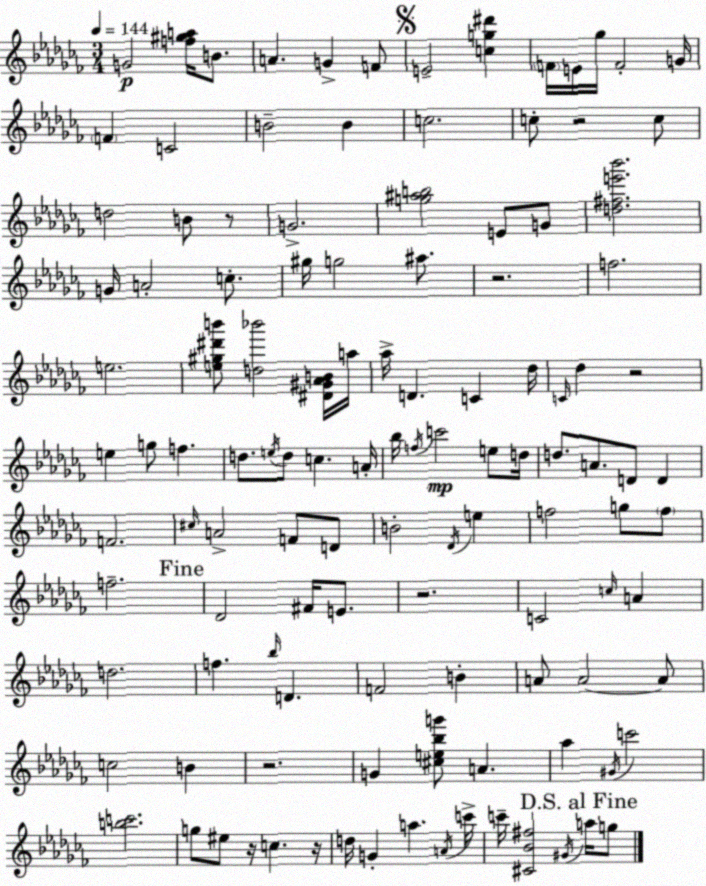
X:1
T:
M:3/4
L:1/8
Q:1/4=144
K:Abm
!p!=G4 [=f^g=a]/2 =B3/2 | =A3 !accent!=G2 =F !segno!| !tenuto!=E4 [=c=g^d']2 | =F/2 =E/2 g/2 .=F4 =G/2 |
=F2 =C4 | !tenuto!=B4 =B2 | =c6 | .=c z4 =c |
=d4 =B z | !accent!=G6 | [=g^a=b]4 =E =G | [=d^f=e'b']6 |
=G/2 .=A4 .=c3/2 | ^g/2 =g4 ^a3/2 | z6 | =f6 |
=e6 | [=e^g^d'=b'] [=d_b']4 [^D^GA=B]/2 =a/2 | !accent!a/2 =D3 =C2 _d/2 | {=C/2} d2 z4 |
=e2 =g =f3 | =d3/2 {/=e/2} =d =c3 .=A/2 | b/2 {/=f/2} !mp!=c'4 =e =d/2 | =d3/2 =A3/2 =D =D2 |
=F6 | {^c/2} !accent!=A4 =F =D | .=B4 {/D/2} =e2 | =f4 =g =f |
!tenuto!=f6 "^Fine"| D4 ^F/2 =E3/2 | z6 | =C4 {=c/2} =A2 |
=d6 | =f3 {b/2} =D3 | =F4 .=B2 | =A =A4- =A |
=c4 =B2 | z6 | =G2 [^c=eb=g'] =A3 | a2 {/^G/2} =c'4 |
[=b=c']6 | =g ^e z/2 =c3 z/2 | =d/2 .=G2 =a3 {/=A/2} !accent!=c'/2 | !tenuto!=c'/2 [^CB^f]4 {/^G/2} =a/2 =g "^D.S. al Fine"|]